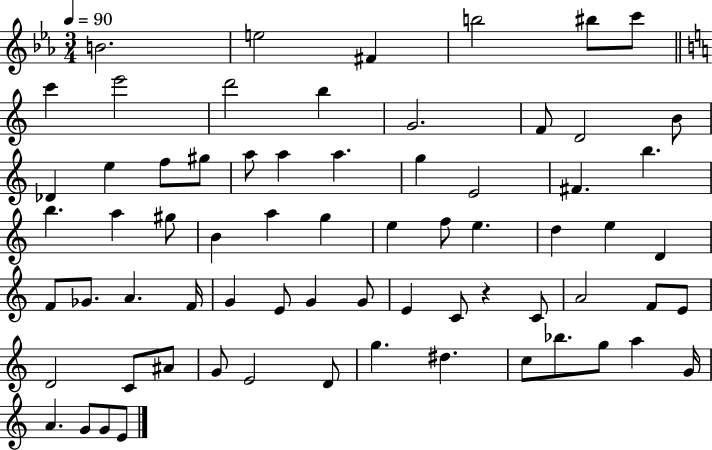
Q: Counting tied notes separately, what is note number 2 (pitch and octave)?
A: E5